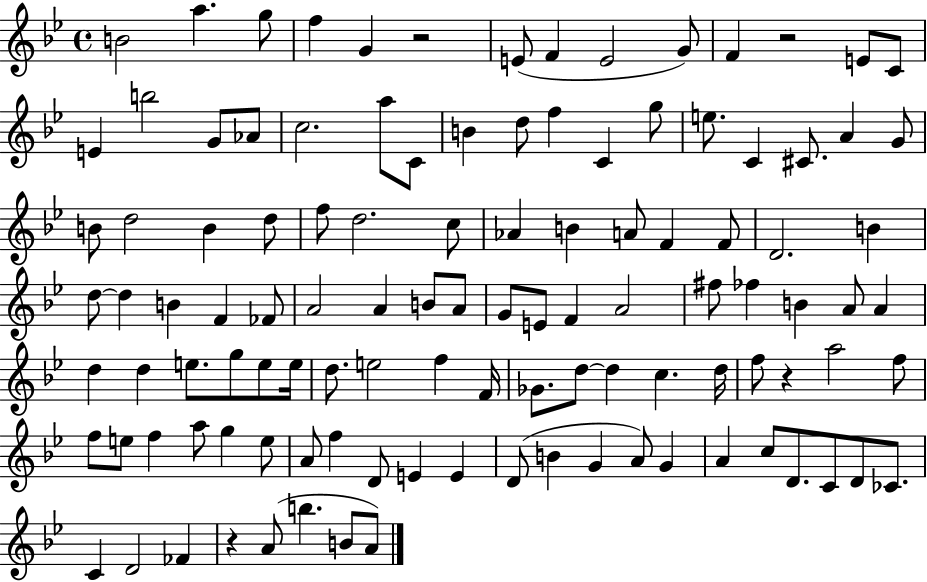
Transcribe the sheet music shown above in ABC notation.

X:1
T:
M:C
L:1/8
K:Bb
=B4 a3 g | f2 G2 z4 | (=E F2 =E4 G) | F2 z4 =E C |
=E2 =b4 G _A | c6 a C | =B2 d f2 C2 g | =e3/2 C2 ^C3/2 A2 G |
=B d4 =B2 d | f d6 c | _A2 =B2 =A F2 F | D6 =B2 |
d- d2 =B2 F2 _F | A4 A2 =B A | G =E F2 A4 | ^f _f2 =B2 A A2 |
d2 d2 =e3/2 g =e =e/2 | d3/2 =e4 f2 F/2 | _G3/2 d- d2 c3 d/2 | f z2 a4 f |
f =e f2 a g2 =e | A f2 D =E2 =E2 | (D =B2 G2 A) G2 | A2 c D3/2 C D _C3/2 |
C2 D4 _F2 | z2 (A =b3 =B A) |]